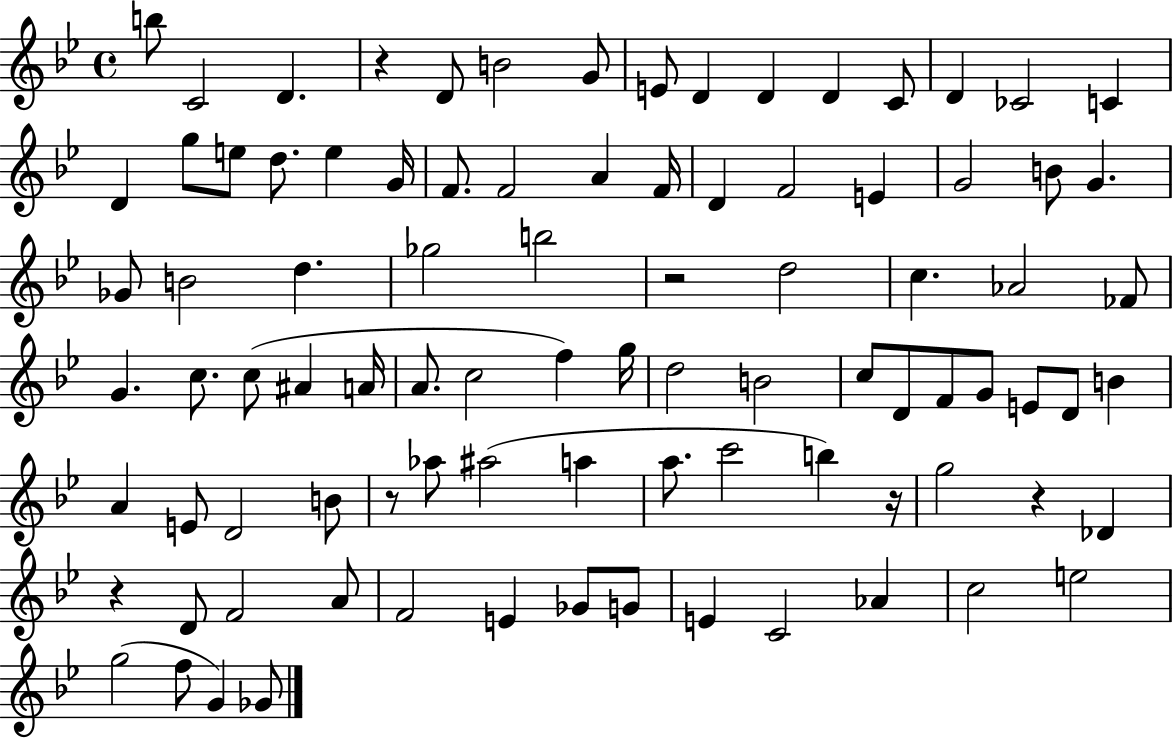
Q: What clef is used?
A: treble